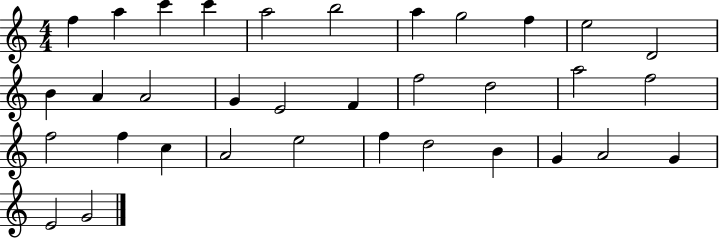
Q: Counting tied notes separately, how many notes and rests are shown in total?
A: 34